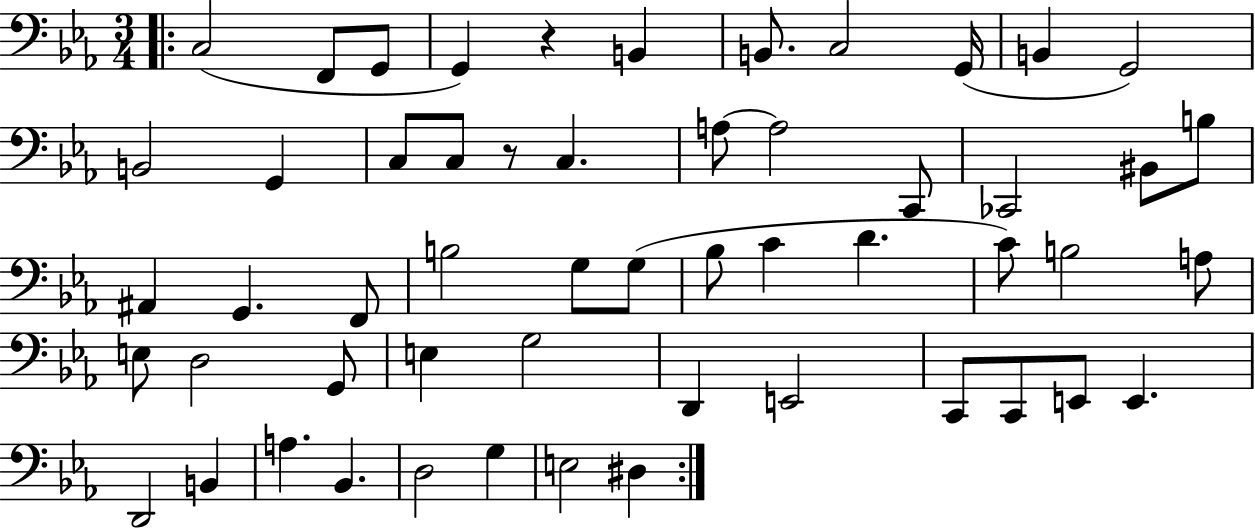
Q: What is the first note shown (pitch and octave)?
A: C3